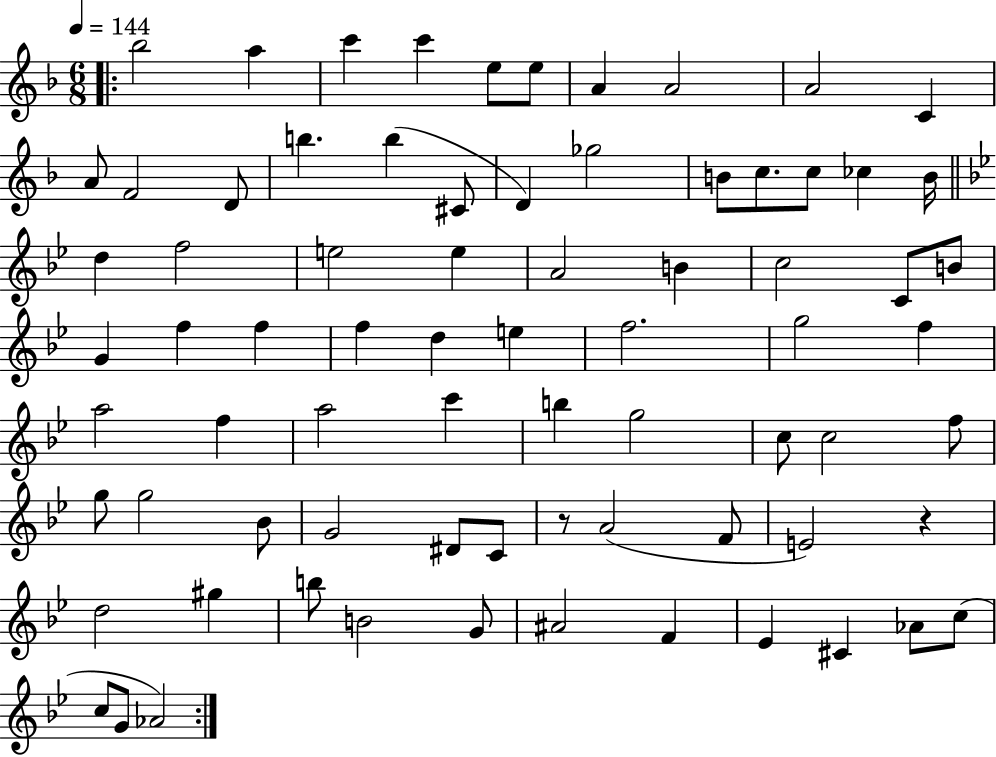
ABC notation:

X:1
T:
M:6/8
L:1/8
Q:1/4=144
K:F
|: b4 a2 | c'2 c'2 e e | A2 A4 | A4 C2 |
A F4 D | =b3 (=b2 ^C | D2) _g4 | =B c3/2 c _c2 =B/2 ||
K:Gm
d2 f4 | =e4 =e2 | A4 =B2 | c4 C =B |
G2 f2 f2 | f2 d2 =e2 | f6 | g4 f2 |
a4 f2 | a4 c'2 | =b2 g4 | c c4 f |
g g4 B | G4 ^D C | z (A4 F | =E4) z2 |
d4 ^g2 | =b =B4 G | ^A4 F2 | E2 ^C2 _A (=c |
c G _A4) :|